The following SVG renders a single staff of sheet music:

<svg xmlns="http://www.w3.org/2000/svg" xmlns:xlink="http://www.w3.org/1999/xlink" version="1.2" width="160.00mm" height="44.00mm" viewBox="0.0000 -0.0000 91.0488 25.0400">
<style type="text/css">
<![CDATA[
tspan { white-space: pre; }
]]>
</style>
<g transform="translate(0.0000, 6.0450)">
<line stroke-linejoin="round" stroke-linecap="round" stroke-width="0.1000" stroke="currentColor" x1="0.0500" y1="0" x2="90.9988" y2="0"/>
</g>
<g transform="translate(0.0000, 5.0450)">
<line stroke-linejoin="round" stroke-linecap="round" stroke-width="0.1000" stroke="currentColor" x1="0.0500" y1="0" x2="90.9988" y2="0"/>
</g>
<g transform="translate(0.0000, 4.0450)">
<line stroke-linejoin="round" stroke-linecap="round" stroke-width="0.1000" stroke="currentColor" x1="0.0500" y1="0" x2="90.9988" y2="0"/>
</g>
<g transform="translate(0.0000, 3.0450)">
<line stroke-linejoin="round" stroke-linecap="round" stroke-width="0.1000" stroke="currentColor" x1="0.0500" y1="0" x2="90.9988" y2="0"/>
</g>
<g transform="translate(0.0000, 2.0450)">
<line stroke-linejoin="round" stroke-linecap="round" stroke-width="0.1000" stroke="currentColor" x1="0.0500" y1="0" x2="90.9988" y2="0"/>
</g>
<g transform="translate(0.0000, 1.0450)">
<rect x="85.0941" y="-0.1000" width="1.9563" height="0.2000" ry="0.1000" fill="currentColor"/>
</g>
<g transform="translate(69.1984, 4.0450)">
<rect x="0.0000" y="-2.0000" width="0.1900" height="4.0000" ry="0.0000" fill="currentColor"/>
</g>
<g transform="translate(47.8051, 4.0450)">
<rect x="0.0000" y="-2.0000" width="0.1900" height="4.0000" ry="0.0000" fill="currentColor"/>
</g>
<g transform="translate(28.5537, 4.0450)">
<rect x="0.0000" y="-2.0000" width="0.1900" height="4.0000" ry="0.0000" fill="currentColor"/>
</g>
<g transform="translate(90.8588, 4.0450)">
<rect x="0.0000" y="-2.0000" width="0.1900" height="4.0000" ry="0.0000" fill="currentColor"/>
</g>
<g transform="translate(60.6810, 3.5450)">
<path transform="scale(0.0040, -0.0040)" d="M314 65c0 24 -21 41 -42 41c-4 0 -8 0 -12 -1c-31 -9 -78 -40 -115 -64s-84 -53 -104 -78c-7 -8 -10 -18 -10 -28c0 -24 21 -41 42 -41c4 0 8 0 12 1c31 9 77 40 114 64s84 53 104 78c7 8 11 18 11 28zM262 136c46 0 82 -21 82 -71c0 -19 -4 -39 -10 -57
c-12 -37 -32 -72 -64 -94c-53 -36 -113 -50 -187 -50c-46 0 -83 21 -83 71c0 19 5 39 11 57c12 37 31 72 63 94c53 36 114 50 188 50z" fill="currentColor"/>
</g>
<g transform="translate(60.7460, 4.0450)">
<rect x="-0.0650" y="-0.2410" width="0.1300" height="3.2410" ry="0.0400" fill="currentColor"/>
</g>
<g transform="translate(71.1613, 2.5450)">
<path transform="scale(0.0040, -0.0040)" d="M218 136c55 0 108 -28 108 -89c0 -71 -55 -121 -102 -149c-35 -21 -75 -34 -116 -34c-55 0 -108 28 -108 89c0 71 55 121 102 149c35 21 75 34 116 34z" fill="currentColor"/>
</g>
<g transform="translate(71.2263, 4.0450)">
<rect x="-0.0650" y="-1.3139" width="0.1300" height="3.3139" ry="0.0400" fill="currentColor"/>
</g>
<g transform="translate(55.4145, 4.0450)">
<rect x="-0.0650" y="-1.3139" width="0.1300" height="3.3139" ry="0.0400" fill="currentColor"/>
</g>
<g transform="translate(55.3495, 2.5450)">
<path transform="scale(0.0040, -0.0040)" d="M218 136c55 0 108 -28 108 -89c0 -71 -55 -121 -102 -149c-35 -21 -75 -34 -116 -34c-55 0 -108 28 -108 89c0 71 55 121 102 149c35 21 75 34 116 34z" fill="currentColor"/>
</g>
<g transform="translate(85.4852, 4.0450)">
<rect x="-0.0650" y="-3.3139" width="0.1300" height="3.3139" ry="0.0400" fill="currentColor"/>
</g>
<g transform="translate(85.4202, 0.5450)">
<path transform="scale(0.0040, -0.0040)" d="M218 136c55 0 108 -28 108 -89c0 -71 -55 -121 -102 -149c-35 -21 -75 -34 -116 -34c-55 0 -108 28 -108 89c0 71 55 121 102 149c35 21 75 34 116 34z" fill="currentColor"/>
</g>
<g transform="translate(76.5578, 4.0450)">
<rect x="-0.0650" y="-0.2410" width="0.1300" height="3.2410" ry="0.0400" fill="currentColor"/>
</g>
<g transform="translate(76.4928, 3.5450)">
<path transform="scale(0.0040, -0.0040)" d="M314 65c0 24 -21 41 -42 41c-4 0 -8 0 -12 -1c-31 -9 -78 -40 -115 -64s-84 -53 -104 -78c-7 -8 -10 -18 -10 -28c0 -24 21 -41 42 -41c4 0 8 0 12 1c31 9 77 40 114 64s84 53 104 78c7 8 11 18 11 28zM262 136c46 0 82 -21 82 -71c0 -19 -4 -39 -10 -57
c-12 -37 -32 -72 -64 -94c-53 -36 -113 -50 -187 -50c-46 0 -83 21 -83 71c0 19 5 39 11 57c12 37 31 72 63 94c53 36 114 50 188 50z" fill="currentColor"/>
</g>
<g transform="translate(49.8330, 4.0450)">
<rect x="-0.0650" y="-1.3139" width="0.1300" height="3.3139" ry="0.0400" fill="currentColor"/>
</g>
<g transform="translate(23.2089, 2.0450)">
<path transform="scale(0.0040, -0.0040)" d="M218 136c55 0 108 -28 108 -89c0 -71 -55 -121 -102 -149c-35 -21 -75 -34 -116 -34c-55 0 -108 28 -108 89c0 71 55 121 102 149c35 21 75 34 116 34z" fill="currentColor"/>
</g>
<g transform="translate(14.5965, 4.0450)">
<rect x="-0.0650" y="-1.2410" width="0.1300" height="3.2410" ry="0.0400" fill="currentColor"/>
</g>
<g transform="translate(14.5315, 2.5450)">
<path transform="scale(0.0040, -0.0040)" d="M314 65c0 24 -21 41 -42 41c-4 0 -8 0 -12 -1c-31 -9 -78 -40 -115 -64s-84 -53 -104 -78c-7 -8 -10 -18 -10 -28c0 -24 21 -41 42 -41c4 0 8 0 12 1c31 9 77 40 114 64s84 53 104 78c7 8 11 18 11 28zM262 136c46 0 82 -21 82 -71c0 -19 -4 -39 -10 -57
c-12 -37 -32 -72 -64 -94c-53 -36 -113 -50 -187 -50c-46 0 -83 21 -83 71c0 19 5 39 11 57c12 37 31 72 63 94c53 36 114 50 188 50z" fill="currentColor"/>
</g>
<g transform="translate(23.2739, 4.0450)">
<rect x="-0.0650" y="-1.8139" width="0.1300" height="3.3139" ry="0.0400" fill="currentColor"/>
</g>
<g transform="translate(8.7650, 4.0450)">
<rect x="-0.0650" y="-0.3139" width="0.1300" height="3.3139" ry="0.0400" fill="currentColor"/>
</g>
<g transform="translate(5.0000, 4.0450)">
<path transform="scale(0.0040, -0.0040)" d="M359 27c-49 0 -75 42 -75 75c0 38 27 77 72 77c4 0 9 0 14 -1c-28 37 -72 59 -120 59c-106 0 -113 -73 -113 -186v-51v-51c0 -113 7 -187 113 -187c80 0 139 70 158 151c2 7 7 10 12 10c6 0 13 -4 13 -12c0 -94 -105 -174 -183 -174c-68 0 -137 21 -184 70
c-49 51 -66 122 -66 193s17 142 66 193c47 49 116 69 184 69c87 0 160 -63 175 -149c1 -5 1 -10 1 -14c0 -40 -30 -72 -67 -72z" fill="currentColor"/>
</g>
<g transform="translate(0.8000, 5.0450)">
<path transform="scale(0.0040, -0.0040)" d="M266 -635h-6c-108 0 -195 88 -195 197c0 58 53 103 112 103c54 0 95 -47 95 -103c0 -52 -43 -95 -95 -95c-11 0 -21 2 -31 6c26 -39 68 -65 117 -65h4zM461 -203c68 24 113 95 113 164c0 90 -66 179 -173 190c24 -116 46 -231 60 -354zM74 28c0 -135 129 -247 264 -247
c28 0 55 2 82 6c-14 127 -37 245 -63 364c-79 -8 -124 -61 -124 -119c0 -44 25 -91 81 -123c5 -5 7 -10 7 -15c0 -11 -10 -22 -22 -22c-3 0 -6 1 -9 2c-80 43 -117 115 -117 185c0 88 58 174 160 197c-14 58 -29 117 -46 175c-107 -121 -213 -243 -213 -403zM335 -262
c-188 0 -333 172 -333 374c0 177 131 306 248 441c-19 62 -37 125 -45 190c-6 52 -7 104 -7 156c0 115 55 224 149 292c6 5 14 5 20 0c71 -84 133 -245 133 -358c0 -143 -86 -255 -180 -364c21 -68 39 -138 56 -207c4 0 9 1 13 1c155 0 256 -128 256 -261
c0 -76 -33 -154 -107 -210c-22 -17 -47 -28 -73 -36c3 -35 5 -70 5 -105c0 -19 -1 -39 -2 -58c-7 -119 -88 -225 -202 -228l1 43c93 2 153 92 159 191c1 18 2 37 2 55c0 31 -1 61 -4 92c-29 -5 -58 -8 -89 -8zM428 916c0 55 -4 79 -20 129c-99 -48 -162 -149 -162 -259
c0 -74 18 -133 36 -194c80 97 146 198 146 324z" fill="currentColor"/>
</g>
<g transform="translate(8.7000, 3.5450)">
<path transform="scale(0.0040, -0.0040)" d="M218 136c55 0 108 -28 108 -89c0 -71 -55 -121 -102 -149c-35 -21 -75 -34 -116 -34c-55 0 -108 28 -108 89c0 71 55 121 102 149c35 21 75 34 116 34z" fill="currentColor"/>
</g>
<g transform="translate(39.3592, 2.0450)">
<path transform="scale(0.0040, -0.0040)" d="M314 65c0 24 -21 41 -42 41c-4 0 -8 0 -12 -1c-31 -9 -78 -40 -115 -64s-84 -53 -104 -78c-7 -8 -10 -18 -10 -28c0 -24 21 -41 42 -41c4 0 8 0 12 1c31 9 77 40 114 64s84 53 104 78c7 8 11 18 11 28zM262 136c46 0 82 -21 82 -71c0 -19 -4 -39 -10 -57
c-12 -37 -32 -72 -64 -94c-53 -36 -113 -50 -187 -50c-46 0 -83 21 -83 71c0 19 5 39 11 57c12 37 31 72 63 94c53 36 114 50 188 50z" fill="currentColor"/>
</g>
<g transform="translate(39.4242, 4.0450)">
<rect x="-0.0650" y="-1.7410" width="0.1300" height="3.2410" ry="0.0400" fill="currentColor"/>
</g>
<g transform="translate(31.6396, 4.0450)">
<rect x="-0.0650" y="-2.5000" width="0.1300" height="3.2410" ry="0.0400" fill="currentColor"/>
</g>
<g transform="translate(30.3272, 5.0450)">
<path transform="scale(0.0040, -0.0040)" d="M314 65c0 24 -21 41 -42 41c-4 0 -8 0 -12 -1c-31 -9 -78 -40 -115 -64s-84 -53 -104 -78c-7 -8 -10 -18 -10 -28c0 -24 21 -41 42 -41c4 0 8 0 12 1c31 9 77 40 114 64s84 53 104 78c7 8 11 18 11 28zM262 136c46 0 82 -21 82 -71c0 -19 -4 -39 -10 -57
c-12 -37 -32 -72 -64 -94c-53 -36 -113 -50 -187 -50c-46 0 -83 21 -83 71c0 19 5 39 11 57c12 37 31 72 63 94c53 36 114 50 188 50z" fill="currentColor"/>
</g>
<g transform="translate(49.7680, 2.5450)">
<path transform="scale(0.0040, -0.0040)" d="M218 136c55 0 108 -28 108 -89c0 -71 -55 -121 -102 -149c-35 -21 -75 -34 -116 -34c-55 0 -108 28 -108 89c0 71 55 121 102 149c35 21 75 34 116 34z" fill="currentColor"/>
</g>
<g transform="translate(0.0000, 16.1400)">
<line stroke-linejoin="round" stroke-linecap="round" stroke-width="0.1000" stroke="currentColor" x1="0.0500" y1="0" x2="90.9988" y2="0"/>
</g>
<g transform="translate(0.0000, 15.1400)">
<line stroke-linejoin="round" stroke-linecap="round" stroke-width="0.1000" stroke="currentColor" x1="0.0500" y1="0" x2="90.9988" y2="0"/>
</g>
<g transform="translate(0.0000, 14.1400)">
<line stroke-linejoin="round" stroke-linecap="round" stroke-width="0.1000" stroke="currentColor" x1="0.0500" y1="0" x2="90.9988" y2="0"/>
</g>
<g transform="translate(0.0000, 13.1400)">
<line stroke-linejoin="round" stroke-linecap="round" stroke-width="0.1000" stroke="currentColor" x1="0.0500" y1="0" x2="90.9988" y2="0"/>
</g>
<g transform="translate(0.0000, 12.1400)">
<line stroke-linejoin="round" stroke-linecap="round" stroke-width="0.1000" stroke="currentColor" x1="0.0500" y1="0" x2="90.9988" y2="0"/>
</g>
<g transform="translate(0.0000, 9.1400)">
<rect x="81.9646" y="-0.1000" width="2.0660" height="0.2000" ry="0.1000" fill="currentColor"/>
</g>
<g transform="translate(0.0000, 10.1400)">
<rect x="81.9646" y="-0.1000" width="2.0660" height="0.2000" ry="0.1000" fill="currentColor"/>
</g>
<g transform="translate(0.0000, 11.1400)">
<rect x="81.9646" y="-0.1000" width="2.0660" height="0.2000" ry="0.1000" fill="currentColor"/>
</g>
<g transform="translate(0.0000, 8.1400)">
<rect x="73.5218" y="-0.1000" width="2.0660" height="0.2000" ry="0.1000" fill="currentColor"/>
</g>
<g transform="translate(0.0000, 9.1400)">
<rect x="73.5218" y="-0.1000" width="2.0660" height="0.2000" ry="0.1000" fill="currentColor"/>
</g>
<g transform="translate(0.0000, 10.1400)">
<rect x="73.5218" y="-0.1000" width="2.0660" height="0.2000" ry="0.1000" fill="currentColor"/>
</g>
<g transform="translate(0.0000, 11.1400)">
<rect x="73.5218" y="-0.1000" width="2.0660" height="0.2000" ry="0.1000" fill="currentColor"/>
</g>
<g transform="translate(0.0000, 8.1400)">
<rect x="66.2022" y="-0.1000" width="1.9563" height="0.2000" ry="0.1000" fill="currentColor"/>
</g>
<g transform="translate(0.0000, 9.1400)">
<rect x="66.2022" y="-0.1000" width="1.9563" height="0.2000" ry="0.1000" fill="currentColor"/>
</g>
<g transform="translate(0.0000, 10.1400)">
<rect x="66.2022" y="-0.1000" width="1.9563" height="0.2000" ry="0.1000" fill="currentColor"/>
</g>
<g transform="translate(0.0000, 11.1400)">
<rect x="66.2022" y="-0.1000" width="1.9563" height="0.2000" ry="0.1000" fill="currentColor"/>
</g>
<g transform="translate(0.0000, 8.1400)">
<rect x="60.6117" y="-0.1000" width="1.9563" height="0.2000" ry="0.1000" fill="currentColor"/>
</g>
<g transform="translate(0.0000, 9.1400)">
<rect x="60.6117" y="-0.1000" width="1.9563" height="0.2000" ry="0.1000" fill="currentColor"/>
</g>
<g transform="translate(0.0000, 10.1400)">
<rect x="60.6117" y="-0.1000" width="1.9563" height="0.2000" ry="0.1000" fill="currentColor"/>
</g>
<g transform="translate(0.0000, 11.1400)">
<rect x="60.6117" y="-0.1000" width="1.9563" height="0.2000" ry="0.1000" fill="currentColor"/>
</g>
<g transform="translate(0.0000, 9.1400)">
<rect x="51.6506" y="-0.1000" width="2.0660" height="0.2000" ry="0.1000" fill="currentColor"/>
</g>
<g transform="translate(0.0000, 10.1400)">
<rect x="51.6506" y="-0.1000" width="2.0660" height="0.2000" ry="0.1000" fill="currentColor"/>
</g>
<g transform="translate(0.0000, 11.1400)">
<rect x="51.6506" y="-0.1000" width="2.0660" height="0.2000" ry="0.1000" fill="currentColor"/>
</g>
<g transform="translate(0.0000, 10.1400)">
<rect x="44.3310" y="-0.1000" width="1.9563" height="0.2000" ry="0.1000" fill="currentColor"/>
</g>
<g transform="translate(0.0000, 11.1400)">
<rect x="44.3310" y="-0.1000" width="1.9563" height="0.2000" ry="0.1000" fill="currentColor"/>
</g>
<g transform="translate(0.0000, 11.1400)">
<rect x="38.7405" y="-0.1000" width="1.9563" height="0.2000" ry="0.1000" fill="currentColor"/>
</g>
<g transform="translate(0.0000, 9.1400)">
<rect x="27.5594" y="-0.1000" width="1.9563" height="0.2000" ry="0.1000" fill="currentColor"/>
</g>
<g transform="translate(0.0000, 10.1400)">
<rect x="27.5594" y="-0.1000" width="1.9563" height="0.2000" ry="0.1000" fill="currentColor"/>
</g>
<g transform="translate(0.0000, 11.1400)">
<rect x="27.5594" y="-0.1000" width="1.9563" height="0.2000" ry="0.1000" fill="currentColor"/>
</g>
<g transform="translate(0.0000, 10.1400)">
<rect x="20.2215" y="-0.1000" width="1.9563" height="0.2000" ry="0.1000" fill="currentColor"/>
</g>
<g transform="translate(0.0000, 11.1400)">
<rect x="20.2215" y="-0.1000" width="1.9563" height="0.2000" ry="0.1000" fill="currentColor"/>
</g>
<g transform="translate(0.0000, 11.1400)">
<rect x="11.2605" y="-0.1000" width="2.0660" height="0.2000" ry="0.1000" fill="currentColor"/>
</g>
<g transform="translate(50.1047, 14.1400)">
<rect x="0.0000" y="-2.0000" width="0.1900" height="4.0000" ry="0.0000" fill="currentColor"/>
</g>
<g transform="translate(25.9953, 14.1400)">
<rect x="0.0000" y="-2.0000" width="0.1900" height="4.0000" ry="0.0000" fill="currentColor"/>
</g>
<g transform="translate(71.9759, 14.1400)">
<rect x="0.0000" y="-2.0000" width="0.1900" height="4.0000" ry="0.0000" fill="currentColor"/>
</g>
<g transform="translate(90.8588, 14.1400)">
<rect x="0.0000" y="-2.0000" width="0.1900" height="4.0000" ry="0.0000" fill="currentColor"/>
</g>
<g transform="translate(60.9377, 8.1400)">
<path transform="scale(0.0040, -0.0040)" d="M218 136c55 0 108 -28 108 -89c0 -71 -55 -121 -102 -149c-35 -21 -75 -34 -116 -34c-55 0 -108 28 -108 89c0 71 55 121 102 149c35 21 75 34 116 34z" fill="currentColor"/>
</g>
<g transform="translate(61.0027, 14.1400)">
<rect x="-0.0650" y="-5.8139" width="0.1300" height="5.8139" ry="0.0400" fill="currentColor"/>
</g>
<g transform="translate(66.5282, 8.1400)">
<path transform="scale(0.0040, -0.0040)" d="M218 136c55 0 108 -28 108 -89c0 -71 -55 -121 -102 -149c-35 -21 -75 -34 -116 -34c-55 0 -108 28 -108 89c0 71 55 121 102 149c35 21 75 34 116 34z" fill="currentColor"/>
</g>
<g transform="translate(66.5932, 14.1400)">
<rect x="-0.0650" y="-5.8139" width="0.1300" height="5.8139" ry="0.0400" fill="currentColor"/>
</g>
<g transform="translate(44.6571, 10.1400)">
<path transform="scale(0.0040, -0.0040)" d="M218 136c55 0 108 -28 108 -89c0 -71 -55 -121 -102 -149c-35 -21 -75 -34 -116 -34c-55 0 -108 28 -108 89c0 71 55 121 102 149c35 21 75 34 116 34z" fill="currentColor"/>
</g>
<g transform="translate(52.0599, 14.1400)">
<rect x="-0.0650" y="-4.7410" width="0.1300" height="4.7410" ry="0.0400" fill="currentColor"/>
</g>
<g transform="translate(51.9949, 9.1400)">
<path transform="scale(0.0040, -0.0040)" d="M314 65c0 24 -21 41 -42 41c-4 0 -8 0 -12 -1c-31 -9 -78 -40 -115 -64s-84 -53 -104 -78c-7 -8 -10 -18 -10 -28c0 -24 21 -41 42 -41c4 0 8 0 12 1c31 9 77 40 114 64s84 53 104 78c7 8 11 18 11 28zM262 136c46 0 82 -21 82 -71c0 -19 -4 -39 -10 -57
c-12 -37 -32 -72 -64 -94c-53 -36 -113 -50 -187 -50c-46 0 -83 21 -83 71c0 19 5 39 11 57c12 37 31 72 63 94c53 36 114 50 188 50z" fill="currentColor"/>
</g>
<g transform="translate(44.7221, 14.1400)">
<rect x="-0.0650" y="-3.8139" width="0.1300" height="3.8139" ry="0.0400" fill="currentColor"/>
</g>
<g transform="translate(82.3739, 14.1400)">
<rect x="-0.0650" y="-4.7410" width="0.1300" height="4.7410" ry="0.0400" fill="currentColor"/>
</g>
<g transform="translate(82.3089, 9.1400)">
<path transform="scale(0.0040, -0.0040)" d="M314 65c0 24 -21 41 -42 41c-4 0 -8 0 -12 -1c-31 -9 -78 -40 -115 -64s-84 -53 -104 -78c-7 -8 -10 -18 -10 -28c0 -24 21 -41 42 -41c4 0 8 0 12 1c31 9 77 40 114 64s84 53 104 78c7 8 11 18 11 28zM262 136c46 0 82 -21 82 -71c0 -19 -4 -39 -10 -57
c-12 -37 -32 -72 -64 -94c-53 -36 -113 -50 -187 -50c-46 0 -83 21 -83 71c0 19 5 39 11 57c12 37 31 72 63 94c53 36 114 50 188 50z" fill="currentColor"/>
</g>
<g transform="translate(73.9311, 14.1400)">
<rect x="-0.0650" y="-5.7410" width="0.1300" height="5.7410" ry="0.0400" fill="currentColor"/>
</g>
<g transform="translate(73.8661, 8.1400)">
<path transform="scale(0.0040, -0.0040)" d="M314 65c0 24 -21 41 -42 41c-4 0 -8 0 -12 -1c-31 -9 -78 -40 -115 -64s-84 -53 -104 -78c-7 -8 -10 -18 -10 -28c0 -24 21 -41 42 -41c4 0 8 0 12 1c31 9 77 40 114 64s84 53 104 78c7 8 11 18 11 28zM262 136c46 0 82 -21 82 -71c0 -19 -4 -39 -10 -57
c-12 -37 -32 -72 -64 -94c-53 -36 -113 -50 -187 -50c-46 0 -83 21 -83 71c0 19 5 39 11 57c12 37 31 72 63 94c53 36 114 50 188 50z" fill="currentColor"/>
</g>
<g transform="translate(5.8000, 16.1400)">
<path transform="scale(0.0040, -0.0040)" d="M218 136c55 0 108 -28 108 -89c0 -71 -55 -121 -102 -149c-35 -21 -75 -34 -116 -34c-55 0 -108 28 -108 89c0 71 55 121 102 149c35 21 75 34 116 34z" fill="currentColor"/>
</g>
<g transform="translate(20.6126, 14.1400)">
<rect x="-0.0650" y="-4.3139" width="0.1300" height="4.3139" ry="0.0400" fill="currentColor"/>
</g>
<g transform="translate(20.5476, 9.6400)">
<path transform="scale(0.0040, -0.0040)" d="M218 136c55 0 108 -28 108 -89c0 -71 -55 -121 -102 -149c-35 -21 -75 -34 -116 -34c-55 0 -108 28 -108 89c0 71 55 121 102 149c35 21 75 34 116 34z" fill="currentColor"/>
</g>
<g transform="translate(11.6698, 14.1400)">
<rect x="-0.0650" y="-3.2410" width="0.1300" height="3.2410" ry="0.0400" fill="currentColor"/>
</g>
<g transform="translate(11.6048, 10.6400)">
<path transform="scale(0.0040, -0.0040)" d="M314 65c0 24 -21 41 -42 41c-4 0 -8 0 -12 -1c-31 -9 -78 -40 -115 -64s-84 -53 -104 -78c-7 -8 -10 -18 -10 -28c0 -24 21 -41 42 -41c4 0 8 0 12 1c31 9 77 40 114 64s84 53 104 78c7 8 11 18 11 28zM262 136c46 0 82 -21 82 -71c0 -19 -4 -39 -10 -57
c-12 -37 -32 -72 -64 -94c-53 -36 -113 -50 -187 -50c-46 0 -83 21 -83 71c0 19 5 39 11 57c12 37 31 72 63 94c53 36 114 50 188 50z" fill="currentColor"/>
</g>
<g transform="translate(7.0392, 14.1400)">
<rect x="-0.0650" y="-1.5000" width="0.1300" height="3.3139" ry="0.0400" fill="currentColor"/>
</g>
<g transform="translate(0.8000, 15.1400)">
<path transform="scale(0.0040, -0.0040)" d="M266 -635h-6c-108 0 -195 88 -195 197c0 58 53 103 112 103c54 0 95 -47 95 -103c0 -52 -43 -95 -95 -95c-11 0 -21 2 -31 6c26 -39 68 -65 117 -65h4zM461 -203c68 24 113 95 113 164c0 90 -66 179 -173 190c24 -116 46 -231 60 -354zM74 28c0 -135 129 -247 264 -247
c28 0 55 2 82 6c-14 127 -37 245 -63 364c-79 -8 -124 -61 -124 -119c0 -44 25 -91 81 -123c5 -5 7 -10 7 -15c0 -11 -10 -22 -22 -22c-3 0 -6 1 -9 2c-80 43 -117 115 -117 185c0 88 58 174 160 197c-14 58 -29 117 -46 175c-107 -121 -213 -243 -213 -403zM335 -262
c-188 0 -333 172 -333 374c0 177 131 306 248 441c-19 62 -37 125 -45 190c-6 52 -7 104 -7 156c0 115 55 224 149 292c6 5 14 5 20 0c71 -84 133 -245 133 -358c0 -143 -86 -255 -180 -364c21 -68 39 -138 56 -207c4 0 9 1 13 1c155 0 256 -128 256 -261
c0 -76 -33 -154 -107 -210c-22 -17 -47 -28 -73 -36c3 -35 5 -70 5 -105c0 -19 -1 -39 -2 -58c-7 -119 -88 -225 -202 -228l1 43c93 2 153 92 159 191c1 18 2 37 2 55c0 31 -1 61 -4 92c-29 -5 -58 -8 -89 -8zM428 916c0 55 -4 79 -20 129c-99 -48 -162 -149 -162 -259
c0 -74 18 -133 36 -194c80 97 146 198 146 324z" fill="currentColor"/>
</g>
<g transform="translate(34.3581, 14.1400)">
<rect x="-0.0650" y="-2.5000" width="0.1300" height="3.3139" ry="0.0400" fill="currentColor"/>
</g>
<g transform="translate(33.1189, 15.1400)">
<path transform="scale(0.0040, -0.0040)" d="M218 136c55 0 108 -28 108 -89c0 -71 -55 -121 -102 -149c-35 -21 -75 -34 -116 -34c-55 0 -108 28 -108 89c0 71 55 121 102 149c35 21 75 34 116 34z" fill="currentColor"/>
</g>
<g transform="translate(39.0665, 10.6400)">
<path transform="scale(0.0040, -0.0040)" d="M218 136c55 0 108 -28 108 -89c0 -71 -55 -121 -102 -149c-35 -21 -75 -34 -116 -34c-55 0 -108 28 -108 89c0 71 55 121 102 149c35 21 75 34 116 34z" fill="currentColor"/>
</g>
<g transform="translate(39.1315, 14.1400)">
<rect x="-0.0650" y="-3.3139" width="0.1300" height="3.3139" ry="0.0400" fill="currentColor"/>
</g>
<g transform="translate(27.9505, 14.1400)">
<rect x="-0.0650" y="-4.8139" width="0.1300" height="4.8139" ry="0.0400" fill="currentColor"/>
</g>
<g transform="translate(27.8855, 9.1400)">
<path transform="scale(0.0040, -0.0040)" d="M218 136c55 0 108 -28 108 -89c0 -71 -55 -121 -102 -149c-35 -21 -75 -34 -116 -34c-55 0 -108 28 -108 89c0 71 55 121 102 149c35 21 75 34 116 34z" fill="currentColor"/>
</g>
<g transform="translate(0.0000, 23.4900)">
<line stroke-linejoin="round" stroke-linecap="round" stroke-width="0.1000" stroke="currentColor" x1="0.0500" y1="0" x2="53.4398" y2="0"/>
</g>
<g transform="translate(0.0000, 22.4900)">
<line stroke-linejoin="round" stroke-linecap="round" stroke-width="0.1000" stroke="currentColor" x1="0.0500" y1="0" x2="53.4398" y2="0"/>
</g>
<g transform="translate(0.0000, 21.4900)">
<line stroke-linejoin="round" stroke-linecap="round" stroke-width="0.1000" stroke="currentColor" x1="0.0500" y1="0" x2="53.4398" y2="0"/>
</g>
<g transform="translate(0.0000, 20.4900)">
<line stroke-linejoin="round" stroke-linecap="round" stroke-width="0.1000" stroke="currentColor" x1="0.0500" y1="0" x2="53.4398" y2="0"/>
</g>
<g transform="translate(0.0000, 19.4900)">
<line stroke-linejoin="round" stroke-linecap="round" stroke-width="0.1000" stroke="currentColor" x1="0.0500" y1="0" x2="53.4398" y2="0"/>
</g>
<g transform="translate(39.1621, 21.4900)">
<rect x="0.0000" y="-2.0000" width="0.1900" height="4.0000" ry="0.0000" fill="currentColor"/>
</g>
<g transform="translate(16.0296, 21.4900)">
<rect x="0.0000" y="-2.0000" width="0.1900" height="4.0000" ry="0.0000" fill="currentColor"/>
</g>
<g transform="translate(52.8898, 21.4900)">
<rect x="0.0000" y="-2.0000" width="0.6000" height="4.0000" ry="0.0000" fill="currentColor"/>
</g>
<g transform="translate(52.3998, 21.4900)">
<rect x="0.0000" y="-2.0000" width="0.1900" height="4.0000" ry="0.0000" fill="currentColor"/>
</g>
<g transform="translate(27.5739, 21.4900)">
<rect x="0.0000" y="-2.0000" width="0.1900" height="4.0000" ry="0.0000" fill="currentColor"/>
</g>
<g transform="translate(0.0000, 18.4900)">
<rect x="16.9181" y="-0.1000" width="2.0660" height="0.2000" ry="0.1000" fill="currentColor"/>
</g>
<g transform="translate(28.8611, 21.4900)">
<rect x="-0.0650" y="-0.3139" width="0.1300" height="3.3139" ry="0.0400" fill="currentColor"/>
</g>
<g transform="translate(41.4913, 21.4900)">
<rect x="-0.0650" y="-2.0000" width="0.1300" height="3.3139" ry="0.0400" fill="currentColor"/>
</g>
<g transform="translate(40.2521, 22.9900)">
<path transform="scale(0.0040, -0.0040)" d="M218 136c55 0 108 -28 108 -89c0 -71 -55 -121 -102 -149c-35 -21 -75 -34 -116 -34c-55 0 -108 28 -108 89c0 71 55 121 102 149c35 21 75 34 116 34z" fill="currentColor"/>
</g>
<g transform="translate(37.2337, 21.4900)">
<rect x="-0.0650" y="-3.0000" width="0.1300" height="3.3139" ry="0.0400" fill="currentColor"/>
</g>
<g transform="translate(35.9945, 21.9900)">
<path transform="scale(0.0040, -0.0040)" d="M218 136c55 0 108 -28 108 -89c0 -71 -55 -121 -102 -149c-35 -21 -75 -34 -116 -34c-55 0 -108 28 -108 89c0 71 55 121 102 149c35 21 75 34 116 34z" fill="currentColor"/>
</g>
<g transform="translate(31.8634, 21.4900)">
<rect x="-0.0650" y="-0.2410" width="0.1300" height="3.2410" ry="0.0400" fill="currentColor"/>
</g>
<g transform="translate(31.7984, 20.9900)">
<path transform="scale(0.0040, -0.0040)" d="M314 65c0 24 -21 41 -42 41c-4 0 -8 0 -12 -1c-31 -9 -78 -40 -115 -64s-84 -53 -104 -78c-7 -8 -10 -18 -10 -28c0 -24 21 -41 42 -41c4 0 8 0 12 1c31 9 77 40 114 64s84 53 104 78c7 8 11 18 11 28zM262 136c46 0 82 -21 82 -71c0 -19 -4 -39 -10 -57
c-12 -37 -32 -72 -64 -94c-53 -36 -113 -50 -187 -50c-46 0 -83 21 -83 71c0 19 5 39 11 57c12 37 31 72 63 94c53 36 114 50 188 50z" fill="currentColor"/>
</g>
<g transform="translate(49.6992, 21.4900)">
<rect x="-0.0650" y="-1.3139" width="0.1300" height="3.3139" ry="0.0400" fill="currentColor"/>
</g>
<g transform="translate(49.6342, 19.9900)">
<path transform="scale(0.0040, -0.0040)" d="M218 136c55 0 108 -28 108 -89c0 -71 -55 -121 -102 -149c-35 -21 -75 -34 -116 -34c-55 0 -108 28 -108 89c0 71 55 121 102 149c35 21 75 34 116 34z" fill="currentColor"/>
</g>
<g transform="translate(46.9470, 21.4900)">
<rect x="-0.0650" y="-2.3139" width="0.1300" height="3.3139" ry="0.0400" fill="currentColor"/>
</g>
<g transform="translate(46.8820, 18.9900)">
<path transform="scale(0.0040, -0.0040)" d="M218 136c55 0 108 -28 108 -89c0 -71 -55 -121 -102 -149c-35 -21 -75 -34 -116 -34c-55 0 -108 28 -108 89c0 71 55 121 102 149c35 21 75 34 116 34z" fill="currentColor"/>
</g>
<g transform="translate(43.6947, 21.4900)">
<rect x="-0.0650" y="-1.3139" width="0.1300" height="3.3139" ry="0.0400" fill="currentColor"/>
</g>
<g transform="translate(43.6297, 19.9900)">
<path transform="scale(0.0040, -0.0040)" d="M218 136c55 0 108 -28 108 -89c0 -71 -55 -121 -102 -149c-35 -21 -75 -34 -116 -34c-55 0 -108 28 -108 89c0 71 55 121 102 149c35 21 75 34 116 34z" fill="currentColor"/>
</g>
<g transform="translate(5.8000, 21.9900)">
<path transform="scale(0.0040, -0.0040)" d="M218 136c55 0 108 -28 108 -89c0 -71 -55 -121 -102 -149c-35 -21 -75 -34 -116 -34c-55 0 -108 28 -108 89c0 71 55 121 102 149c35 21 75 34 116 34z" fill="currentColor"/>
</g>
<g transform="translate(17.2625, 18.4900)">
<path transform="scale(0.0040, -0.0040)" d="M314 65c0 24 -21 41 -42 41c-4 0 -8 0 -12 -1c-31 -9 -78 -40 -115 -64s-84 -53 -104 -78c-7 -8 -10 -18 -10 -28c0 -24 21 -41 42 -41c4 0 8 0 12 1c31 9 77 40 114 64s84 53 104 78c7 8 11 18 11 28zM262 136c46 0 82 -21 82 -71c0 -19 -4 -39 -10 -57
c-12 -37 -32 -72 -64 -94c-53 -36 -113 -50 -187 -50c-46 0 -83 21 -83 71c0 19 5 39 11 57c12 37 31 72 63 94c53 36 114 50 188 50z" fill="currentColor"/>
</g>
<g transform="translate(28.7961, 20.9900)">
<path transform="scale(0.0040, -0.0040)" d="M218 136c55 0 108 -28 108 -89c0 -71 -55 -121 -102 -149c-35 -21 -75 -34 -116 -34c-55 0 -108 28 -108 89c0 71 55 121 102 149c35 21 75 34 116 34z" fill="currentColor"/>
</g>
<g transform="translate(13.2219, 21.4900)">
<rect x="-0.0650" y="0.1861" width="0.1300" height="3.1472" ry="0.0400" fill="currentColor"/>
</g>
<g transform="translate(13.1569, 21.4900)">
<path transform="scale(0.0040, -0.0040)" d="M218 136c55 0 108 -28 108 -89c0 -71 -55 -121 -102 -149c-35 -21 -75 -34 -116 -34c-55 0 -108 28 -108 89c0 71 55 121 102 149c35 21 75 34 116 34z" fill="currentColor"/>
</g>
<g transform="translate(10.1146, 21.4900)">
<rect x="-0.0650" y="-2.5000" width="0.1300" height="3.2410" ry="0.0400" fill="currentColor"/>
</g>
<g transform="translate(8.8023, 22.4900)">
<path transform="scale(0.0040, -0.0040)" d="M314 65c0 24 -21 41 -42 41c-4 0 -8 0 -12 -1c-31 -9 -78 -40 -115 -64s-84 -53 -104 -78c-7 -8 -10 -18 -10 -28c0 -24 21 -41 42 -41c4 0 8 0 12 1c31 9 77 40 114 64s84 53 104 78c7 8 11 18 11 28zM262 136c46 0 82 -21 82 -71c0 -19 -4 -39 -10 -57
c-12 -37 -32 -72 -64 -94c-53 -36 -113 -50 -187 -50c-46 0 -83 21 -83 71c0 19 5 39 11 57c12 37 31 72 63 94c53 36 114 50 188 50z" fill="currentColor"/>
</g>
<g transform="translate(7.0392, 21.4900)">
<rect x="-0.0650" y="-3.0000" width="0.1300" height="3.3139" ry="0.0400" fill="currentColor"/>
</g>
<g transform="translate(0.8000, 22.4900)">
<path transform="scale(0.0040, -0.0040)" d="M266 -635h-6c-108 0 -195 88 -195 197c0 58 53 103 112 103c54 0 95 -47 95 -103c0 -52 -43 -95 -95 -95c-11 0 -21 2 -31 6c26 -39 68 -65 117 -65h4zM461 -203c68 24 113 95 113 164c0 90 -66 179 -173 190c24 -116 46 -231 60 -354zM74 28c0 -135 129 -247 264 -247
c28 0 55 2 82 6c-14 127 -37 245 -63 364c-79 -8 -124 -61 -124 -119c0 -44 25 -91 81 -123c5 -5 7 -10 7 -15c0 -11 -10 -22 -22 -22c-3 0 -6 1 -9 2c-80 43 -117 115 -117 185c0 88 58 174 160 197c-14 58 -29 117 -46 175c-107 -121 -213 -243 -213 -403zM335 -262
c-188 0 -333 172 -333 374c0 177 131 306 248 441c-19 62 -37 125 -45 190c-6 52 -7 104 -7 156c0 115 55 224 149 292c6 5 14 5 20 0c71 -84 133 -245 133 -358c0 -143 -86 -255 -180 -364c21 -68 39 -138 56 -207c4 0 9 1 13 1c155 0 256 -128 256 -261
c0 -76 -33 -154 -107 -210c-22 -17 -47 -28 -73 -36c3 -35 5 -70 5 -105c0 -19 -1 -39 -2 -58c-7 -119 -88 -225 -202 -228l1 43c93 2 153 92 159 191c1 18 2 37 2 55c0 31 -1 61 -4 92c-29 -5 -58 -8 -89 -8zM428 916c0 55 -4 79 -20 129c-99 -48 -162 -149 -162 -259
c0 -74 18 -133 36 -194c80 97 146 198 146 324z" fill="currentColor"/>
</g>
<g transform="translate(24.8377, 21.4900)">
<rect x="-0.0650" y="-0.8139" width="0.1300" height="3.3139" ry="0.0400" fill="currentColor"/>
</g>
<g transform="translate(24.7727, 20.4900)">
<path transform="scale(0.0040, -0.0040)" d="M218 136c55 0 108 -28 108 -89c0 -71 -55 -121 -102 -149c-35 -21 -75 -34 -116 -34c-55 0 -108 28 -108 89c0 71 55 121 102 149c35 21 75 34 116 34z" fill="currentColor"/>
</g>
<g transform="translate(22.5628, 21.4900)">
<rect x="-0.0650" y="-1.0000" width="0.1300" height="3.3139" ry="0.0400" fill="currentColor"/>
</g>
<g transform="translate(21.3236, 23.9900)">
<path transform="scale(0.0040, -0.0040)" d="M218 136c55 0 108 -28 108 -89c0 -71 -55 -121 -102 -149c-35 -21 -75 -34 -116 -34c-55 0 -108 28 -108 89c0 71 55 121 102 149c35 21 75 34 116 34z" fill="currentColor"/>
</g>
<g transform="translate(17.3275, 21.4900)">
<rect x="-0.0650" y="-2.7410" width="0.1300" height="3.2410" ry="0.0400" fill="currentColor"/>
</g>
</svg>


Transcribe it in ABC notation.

X:1
T:
M:C
L:1/8
K:C
c2 e4 f2 | G4 f4 | e2 e2 c4 | e2 c4 b2 |
E2 b4 d'2 | e'2 G2 b2 c'2 | e'4 g'2 g'2 | g'4 e'4 |
A2 G4 B2 | a4 D2 d2 | c2 c4 A2 | F2 e2 g2 e2 |]